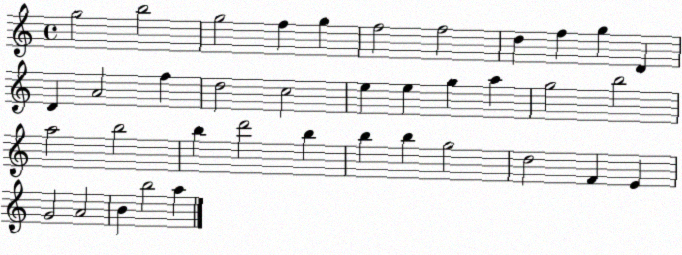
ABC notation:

X:1
T:
M:C
L:1/8
K:C
g4 b4 | g4 f2 g2 | f4 f4 | d2 f2 g2 D2 |
D2 A4 f2 | d4 c4 | e2 e2 g2 a2 | g4 b4 |
a4 b4 | b2 d'4 b2 | b2 b2 g4 | d4 F2 E2 |
G4 A4 | B2 b4 a2 |]